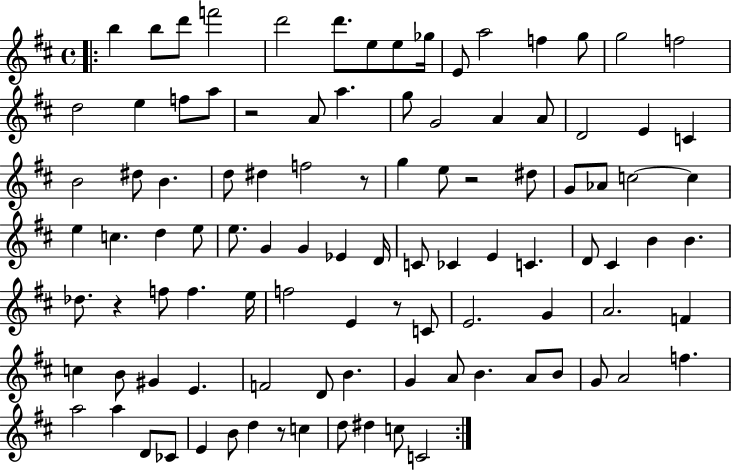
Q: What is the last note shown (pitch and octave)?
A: C4